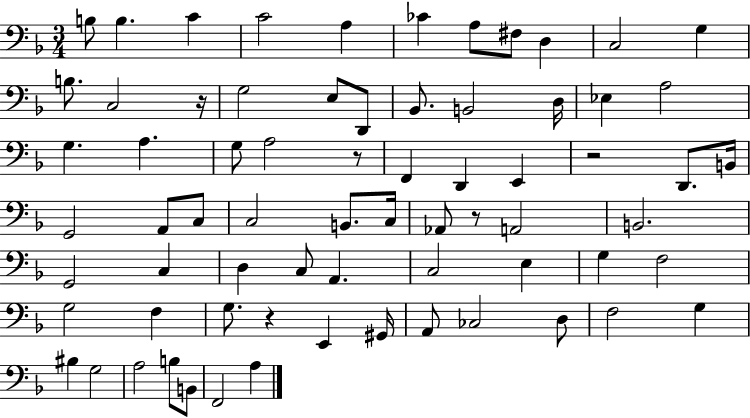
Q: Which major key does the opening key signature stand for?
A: F major